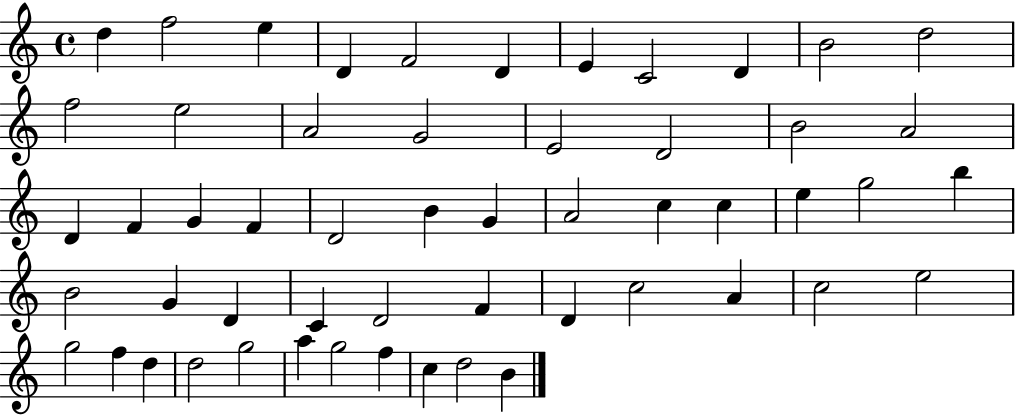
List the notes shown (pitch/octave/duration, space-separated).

D5/q F5/h E5/q D4/q F4/h D4/q E4/q C4/h D4/q B4/h D5/h F5/h E5/h A4/h G4/h E4/h D4/h B4/h A4/h D4/q F4/q G4/q F4/q D4/h B4/q G4/q A4/h C5/q C5/q E5/q G5/h B5/q B4/h G4/q D4/q C4/q D4/h F4/q D4/q C5/h A4/q C5/h E5/h G5/h F5/q D5/q D5/h G5/h A5/q G5/h F5/q C5/q D5/h B4/q